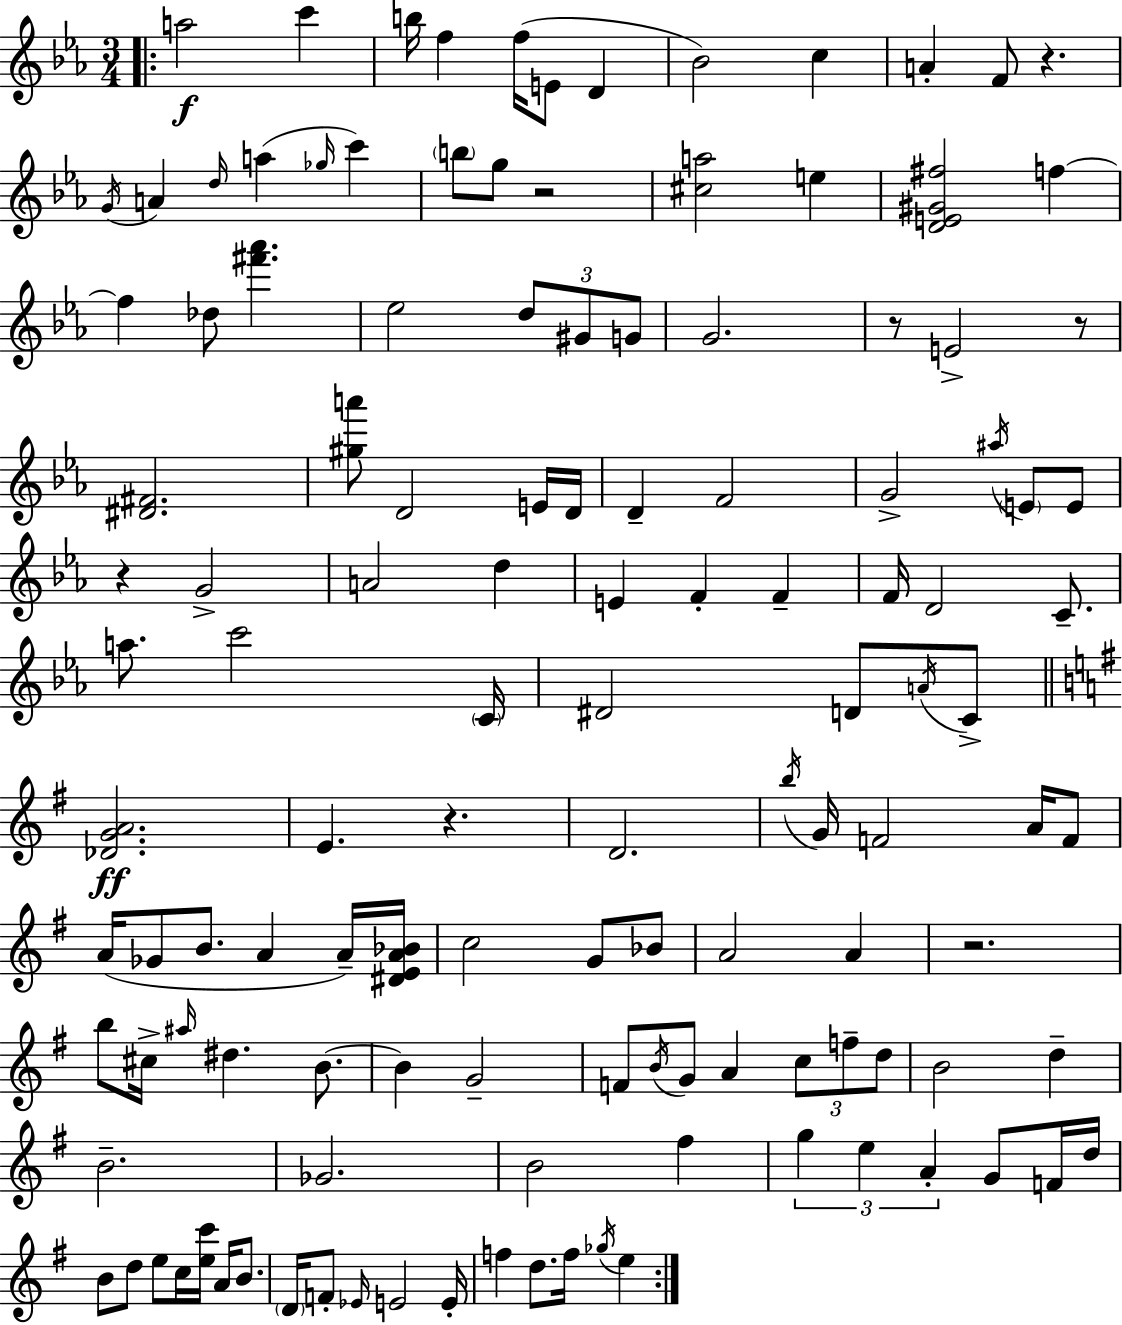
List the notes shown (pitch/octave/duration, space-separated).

A5/h C6/q B5/s F5/q F5/s E4/e D4/q Bb4/h C5/q A4/q F4/e R/q. {G4/s} A4/q {D5/s} A5/q {Gb5/s} C6/q B5/e G5/e R/h [C#5,A5]/h E5/q [D4,E4,G#4,F#5]/h F5/q F5/q Db5/e [F#6,Ab6]/q. Eb5/h 3(D5/e G#4/e G4/e) G4/h. R/e E4/h R/e [D#4,F#4]/h. [G#5,A6]/e D4/h E4/s D4/s D4/q F4/h G4/h {A#5/s} E4/e E4/e R/q G4/h A4/h D5/q E4/q F4/q F4/q F4/s D4/h C4/e. A5/e. C6/h C4/s D#4/h D4/e {A4/s} C4/e [Db4,G4,A4]/h. E4/q. R/q. D4/h. {B5/s} G4/s F4/h A4/s F4/e A4/s Gb4/e B4/e. A4/q A4/s [D#4,E4,A4,Bb4]/s C5/h G4/e Bb4/e A4/h A4/q R/h. B5/e C#5/s {A#5/s} D#5/q. B4/e. B4/q G4/h F4/e {B4/s} G4/e A4/q 3(C5/e F5/e D5/e) B4/h D5/q B4/h. Gb4/h. B4/h F#5/q 3(G5/q E5/q A4/q) G4/e F4/s D5/s B4/e D5/e E5/e C5/s [E5,C6]/s A4/s B4/e. D4/s F4/e {Eb4/s} E4/h E4/s F5/q D5/e. F5/s {Gb5/s} E5/q